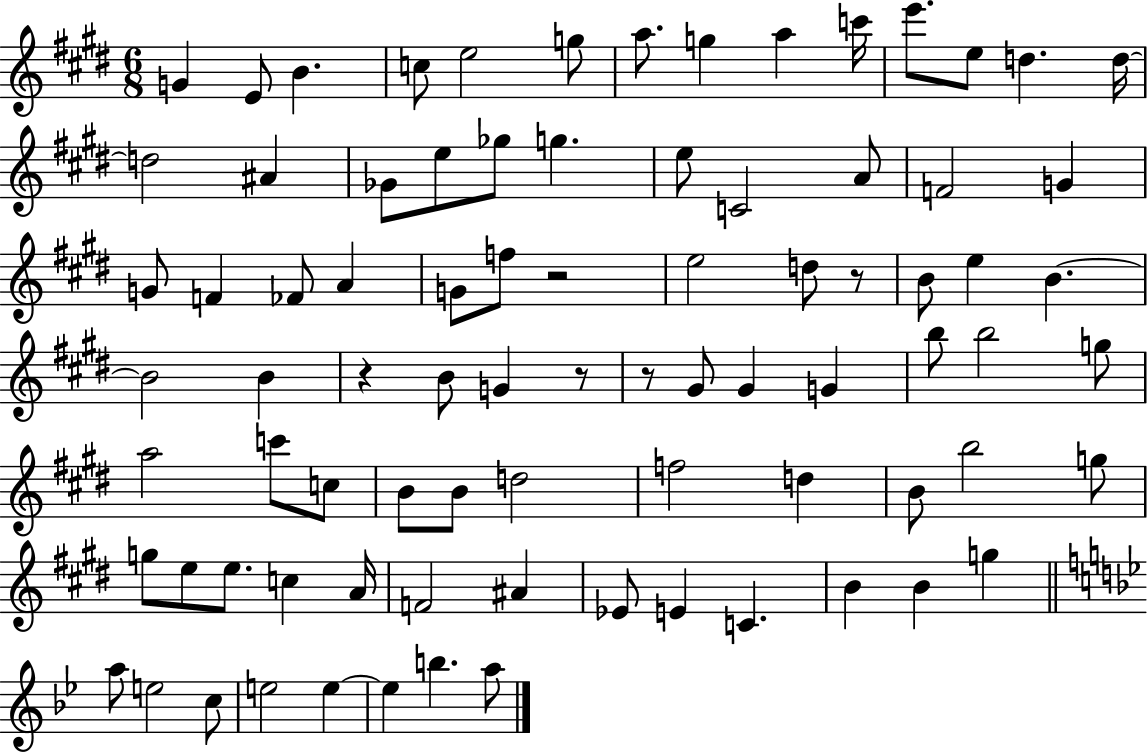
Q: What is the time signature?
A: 6/8